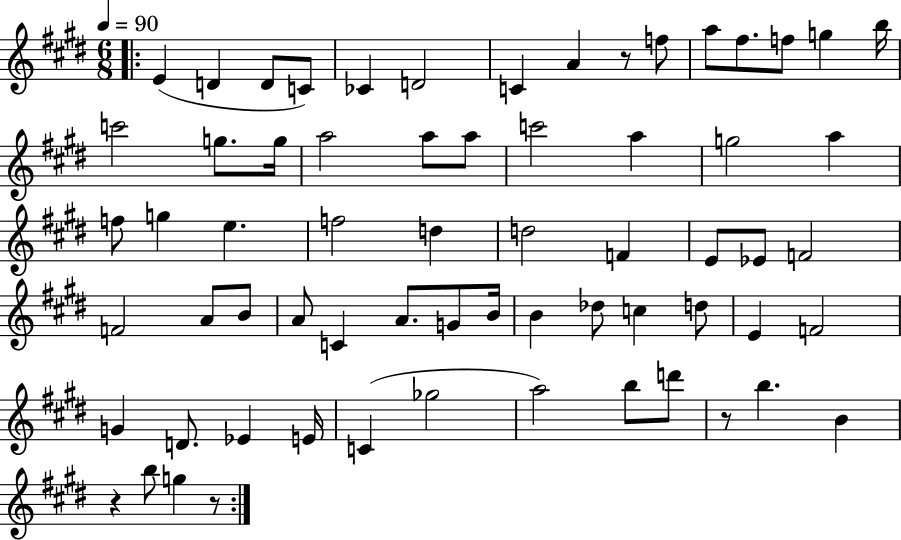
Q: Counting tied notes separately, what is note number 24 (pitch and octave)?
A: A5